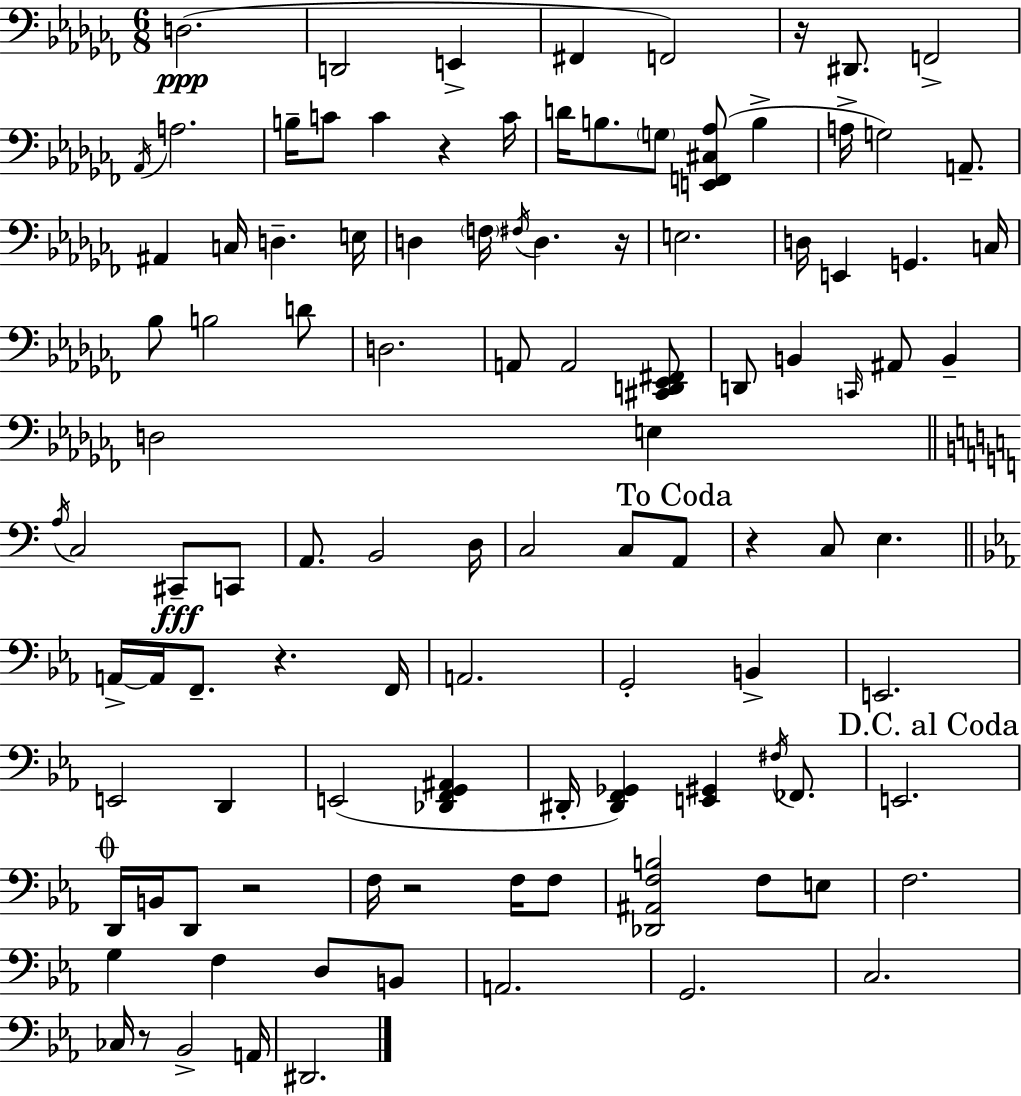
D3/h. D2/h E2/q F#2/q F2/h R/s D#2/e. F2/h {Ab2/s} A3/h. B3/s C4/e C4/q R/q C4/s D4/s B3/e. G3/e [E2,F2,C#3,Ab3]/e B3/q A3/s G3/h A2/e. A#2/q C3/s D3/q. E3/s D3/q F3/s {F#3/s} D3/q. R/s E3/h. D3/s E2/q G2/q. C3/s Bb3/e B3/h D4/e D3/h. A2/e A2/h [C#2,D2,Eb2,F#2]/e D2/e B2/q {C2/s} A#2/e B2/q D3/h E3/q {A3/s} C3/h C#2/e C2/e A2/e. B2/h D3/s C3/h C3/e A2/e R/q C3/e E3/q. A2/s A2/s F2/e. R/q. F2/s A2/h. G2/h B2/q E2/h. E2/h D2/q E2/h [Db2,F2,G2,A#2]/q D#2/s [D#2,F2,Gb2]/q [E2,G#2]/q {F#3/s} Fb2/e. E2/h. D2/s B2/s D2/e R/h F3/s R/h F3/s F3/e [Db2,A#2,F3,B3]/h F3/e E3/e F3/h. G3/q F3/q D3/e B2/e A2/h. G2/h. C3/h. Cb3/s R/e Bb2/h A2/s D#2/h.